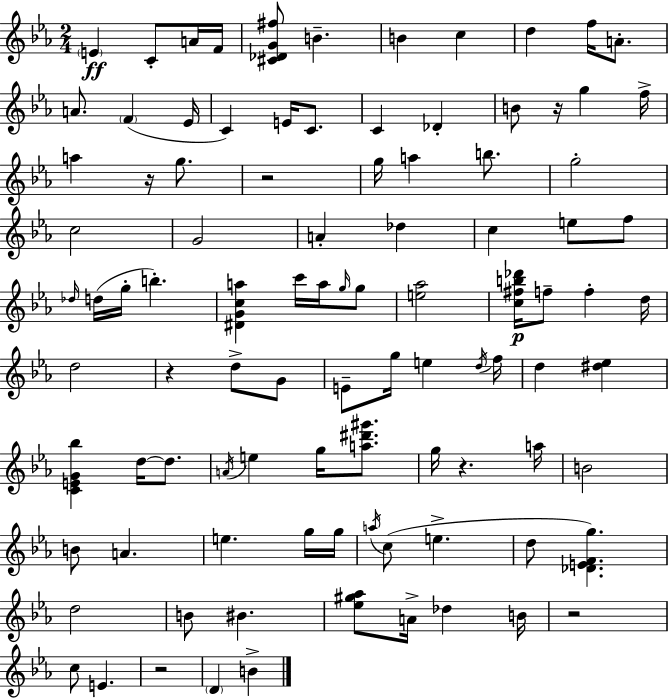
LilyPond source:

{
  \clef treble
  \numericTimeSignature
  \time 2/4
  \key c \minor
  \parenthesize e'4\ff c'8-. a'16 f'16 | <cis' des' g' fis''>8 b'4.-- | b'4 c''4 | d''4 f''16 a'8.-. | \break a'8. \parenthesize f'4( ees'16 | c'4) e'16 c'8. | c'4 des'4-. | b'8 r16 g''4 f''16-> | \break a''4 r16 g''8. | r2 | g''16 a''4 b''8. | g''2-. | \break c''2 | g'2 | a'4-. des''4 | c''4 e''8 f''8 | \break \grace { des''16 } d''16( g''16-. b''4.-.) | <dis' g' c'' a''>4 c'''16 a''16 \grace { g''16 } g''8 | <e'' aes''>2 | <c'' fis'' b'' des'''>16\p f''8-- f''4-. d''16 | \break d''2 | r4 d''8-> g'8 | e'8-- g''16 e''4 \acciaccatura { d''16 } f''16 | d''4 <dis'' ees''>4 | \break <c' e' g' bes''>4 d''16~ d''8. | \acciaccatura { a'16 } e''4 g''16 <a'' dis''' gis'''>8. | g''16 r4. a''16 | b'2 | \break b'8 a'4. | e''4. g''16 g''16 | \acciaccatura { a''16 }( c''8 e''4.-> | d''8 <des' e' f' g''>4.) | \break d''2 | b'8 bis'4. | <ees'' gis'' aes''>8 a'16-> des''4 b'16 | r2 | \break c''8 e'4. | r2 | \parenthesize d'4 b'4-> | \bar "|."
}